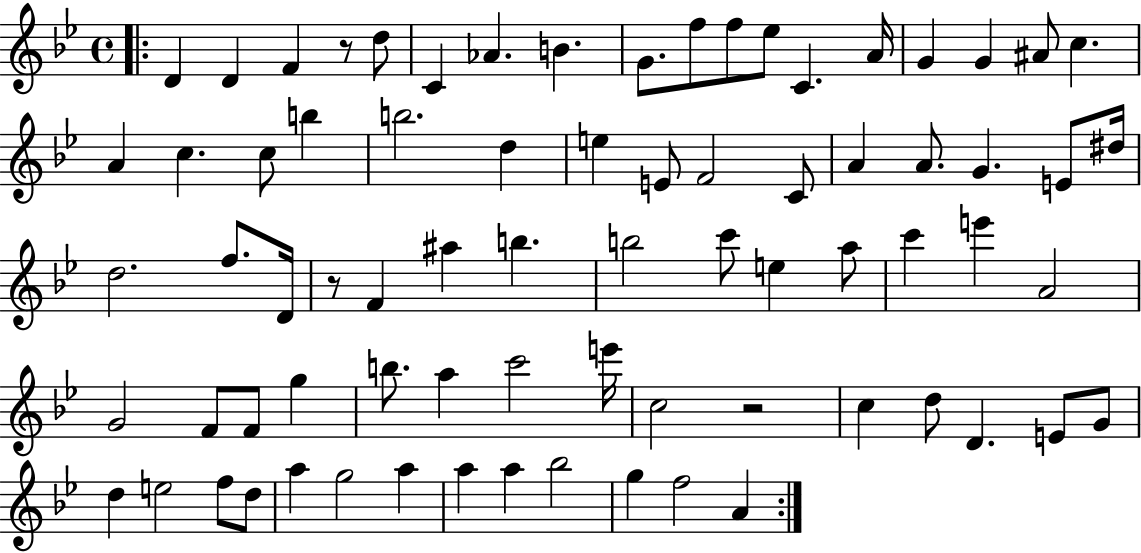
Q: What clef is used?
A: treble